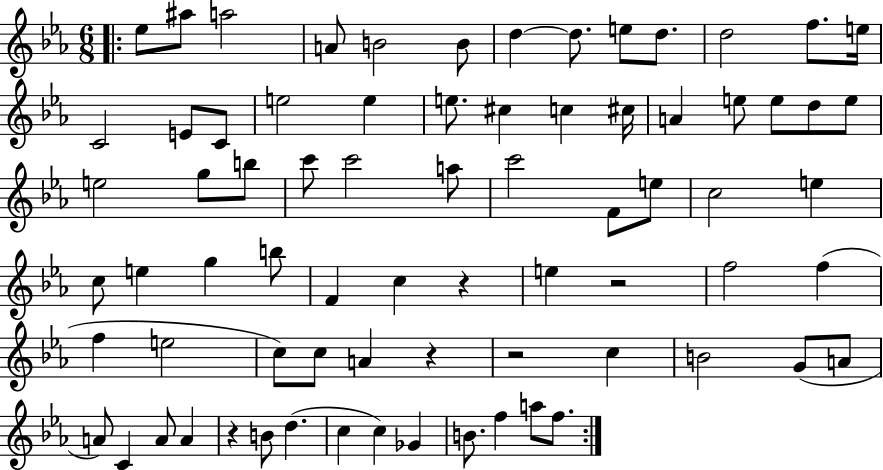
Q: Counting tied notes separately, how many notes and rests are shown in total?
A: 74